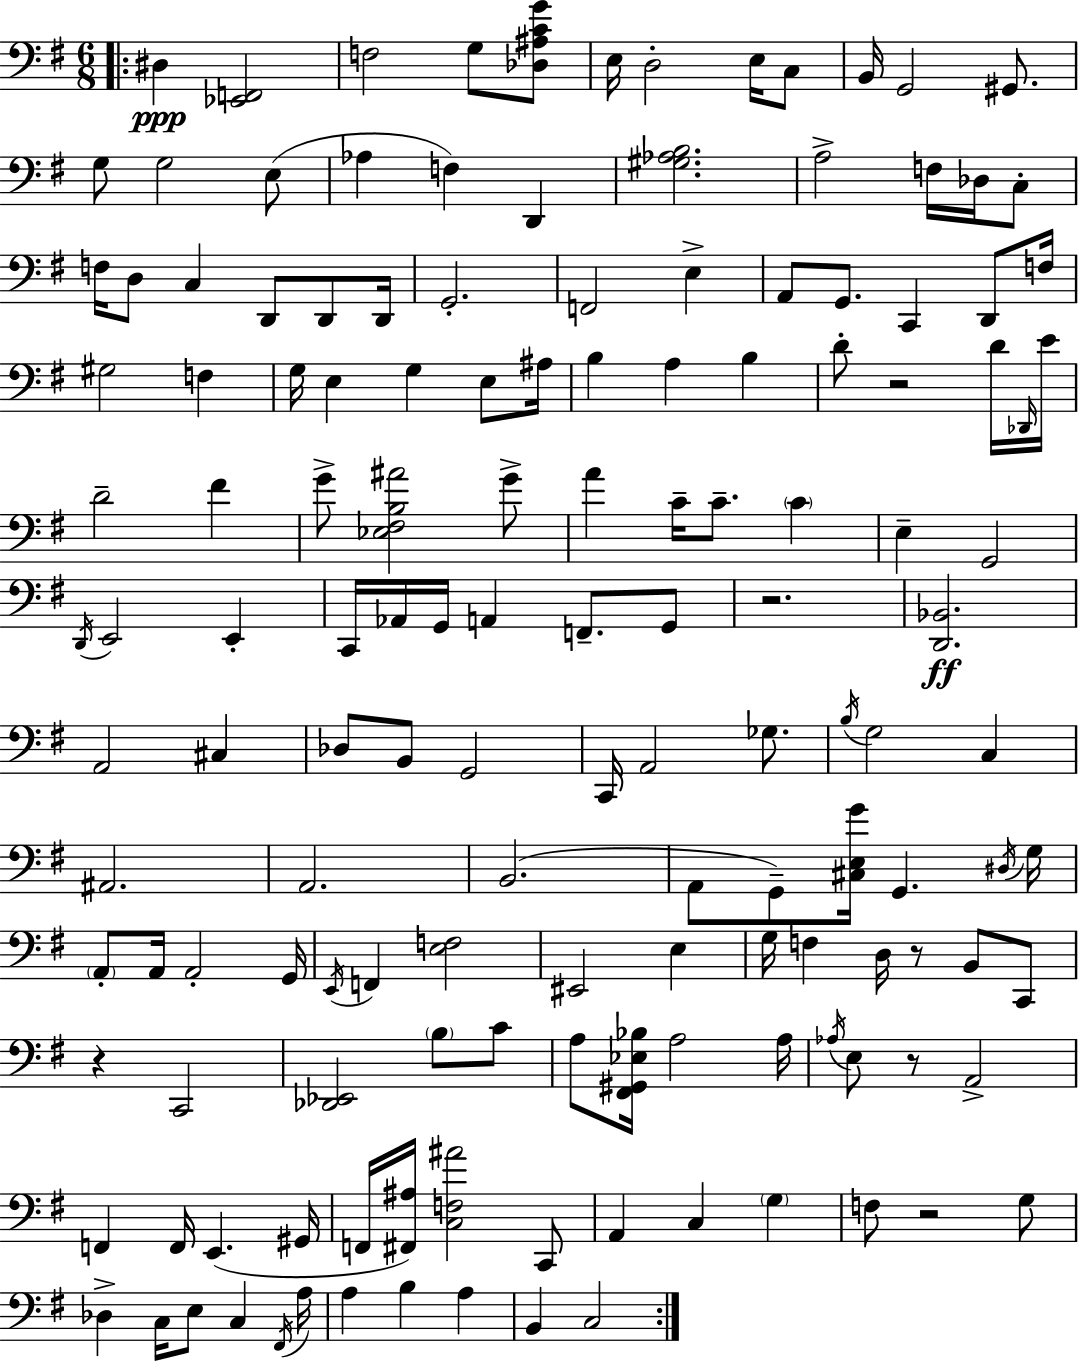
D#3/q [Eb2,F2]/h F3/h G3/e [Db3,A#3,C4,G4]/e E3/s D3/h E3/s C3/e B2/s G2/h G#2/e. G3/e G3/h E3/e Ab3/q F3/q D2/q [G#3,Ab3,B3]/h. A3/h F3/s Db3/s C3/e F3/s D3/e C3/q D2/e D2/e D2/s G2/h. F2/h E3/q A2/e G2/e. C2/q D2/e F3/s G#3/h F3/q G3/s E3/q G3/q E3/e A#3/s B3/q A3/q B3/q D4/e R/h D4/s {Db2/s} E4/s D4/h F#4/q G4/e [Eb3,F#3,B3,A#4]/h G4/e A4/q C4/s C4/e. C4/q E3/q G2/h {D2/s} E2/h E2/q C2/s Ab2/s G2/s A2/q F2/e. G2/e R/h. [D2,Bb2]/h. A2/h C#3/q Db3/e B2/e G2/h C2/s A2/h Gb3/e. {B3/s} G3/h C3/q A#2/h. A2/h. B2/h. A2/e G2/e [C#3,E3,G4]/s G2/q. {D#3/s} G3/s A2/e A2/s A2/h G2/s {E2/s} F2/q [E3,F3]/h E#2/h E3/q G3/s F3/q D3/s R/e B2/e C2/e R/q C2/h [Db2,Eb2]/h B3/e C4/e A3/e [F#2,G#2,Eb3,Bb3]/s A3/h A3/s {Ab3/s} E3/e R/e A2/h F2/q F2/s E2/q. G#2/s F2/s [F#2,A#3]/s [C3,F3,A#4]/h C2/e A2/q C3/q G3/q F3/e R/h G3/e Db3/q C3/s E3/e C3/q {F#2/s} A3/s A3/q B3/q A3/q B2/q C3/h